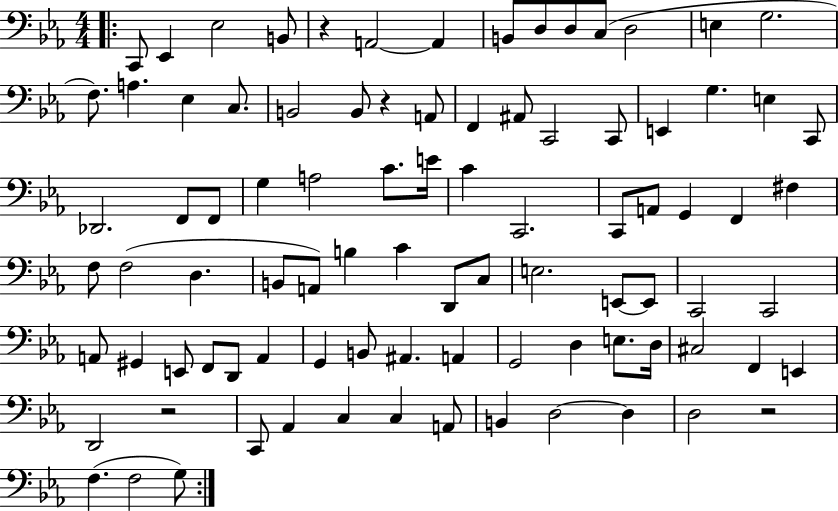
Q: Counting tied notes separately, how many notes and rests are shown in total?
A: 90